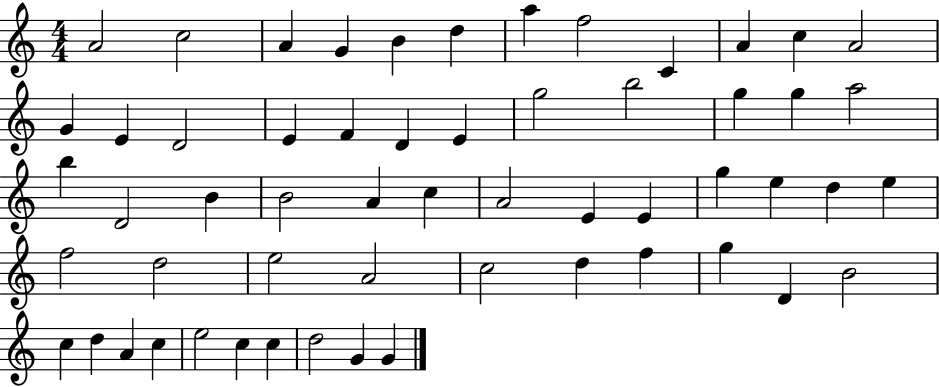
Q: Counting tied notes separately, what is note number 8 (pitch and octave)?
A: F5